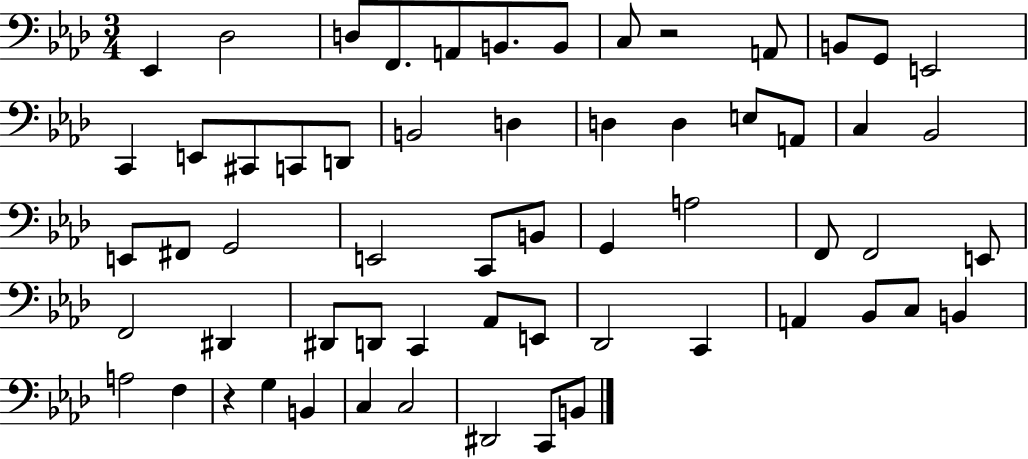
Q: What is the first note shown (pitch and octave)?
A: Eb2